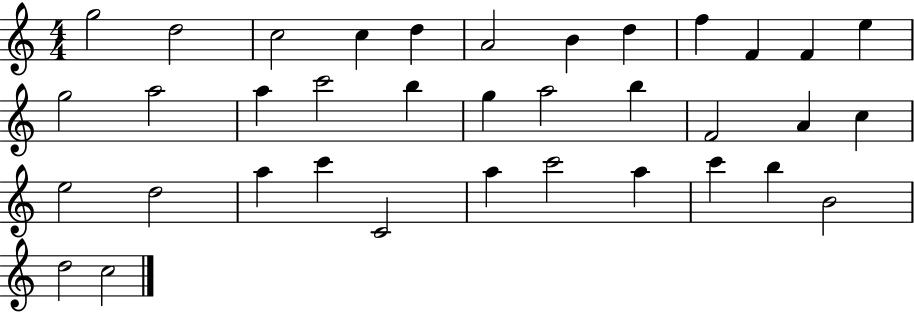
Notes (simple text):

G5/h D5/h C5/h C5/q D5/q A4/h B4/q D5/q F5/q F4/q F4/q E5/q G5/h A5/h A5/q C6/h B5/q G5/q A5/h B5/q F4/h A4/q C5/q E5/h D5/h A5/q C6/q C4/h A5/q C6/h A5/q C6/q B5/q B4/h D5/h C5/h